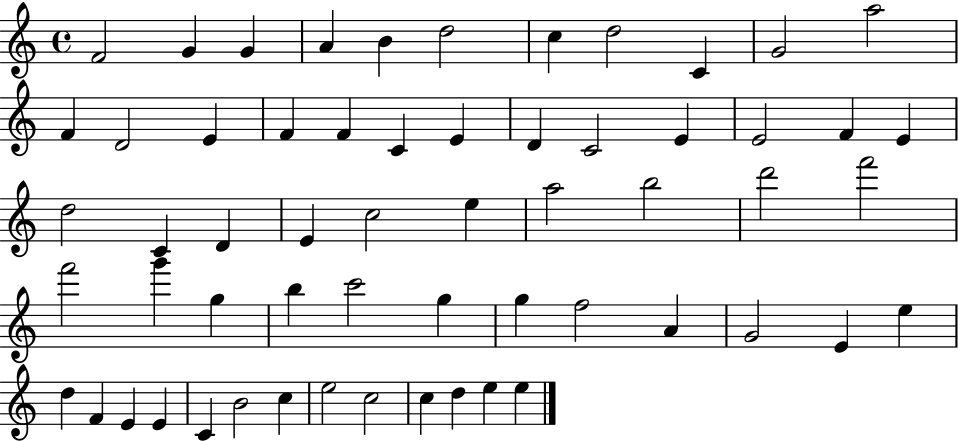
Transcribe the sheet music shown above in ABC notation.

X:1
T:
M:C
L:1/8
K:C
F4 G2 G2 | A2 B2 d4 | c2 d4 C2 | G4 a4 |
F2 D4 E2 | F2 F2 C2 E2 | D2 C4 E2 | E4 F2 E2 |
d4 C2 D2 | E2 c4 e2 | a4 b4 | d'4 f'4 |
f'4 g'2 g2 | b2 c'4 g2 | g2 f4 A2 | G4 E2 e2 |
d2 F2 E2 E2 | C2 B4 c2 | e4 c4 | c2 d2 e2 e2 |]